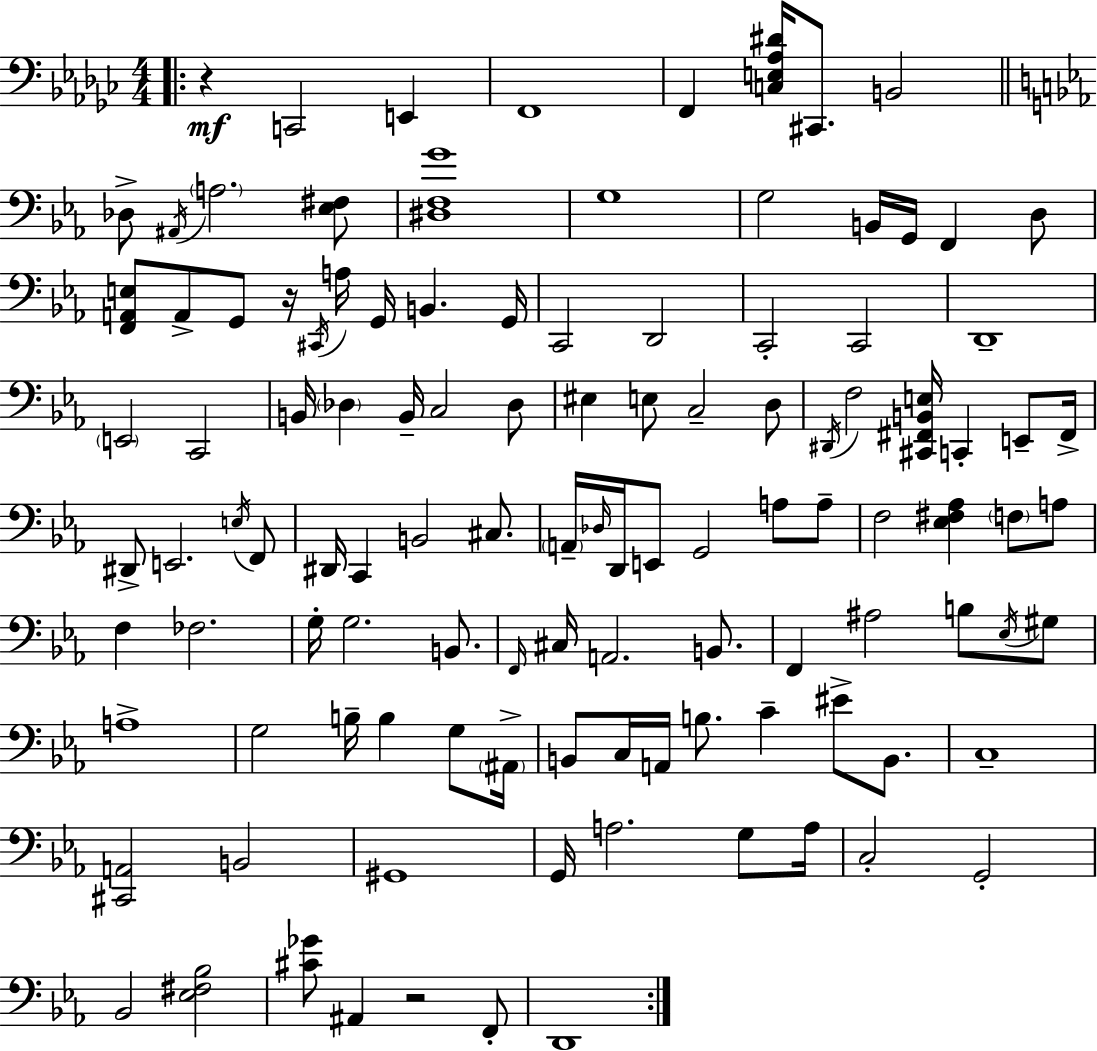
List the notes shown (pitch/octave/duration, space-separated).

R/q C2/h E2/q F2/w F2/q [C3,E3,Ab3,D#4]/s C#2/e. B2/h Db3/e {A#2/s} A3/h. [Eb3,F#3]/e [D#3,F3,G4]/w G3/w G3/h B2/s G2/s F2/q D3/e [F2,A2,E3]/e A2/e G2/e R/s {C#2/s} A3/s G2/s B2/q. G2/s C2/h D2/h C2/h C2/h D2/w E2/h C2/h B2/s Db3/q B2/s C3/h Db3/e E#3/q E3/e C3/h D3/e {D#2/s} F3/h [C#2,F#2,B2,E3]/s C2/q E2/e F#2/s D#2/e E2/h. {E3/s} F2/e D#2/s C2/q B2/h C#3/e. A2/s {Db3/s} D2/s E2/e G2/h A3/e A3/e F3/h [Eb3,F#3,Ab3]/q F3/e A3/e F3/q Fb3/h. G3/s G3/h. B2/e. {F2/s} C#3/s A2/h. B2/e. F2/q A#3/h B3/e {Eb3/s} G#3/e A3/w G3/h B3/s B3/q G3/e A#2/s B2/e C3/s A2/s B3/e. C4/q E#4/e B2/e. C3/w [C#2,A2]/h B2/h G#2/w G2/s A3/h. G3/e A3/s C3/h G2/h Bb2/h [Eb3,F#3,Bb3]/h [C#4,Gb4]/e A#2/q R/h F2/e D2/w